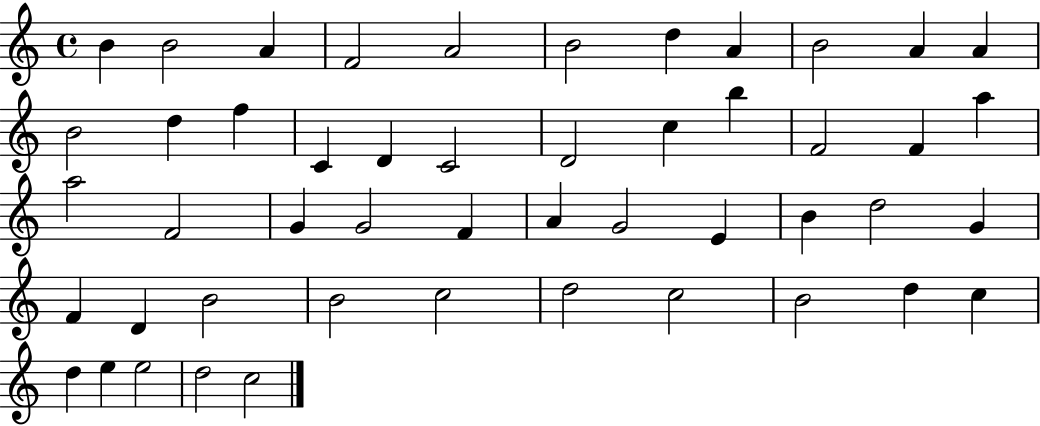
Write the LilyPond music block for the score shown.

{
  \clef treble
  \time 4/4
  \defaultTimeSignature
  \key c \major
  b'4 b'2 a'4 | f'2 a'2 | b'2 d''4 a'4 | b'2 a'4 a'4 | \break b'2 d''4 f''4 | c'4 d'4 c'2 | d'2 c''4 b''4 | f'2 f'4 a''4 | \break a''2 f'2 | g'4 g'2 f'4 | a'4 g'2 e'4 | b'4 d''2 g'4 | \break f'4 d'4 b'2 | b'2 c''2 | d''2 c''2 | b'2 d''4 c''4 | \break d''4 e''4 e''2 | d''2 c''2 | \bar "|."
}